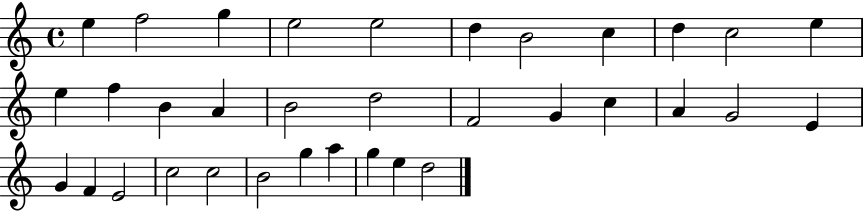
X:1
T:
M:C
L:1/8
K:C
e2 f4 g2 | e4 e4 | d2 B4 c2 | d2 c4 e2 |
e2 f2 B2 A2 | B4 d4 | F4 G2 c2 | A2 G4 E2 |
G2 F2 E4 | c4 c4 | B4 g2 a2 | g2 e2 d4 |]